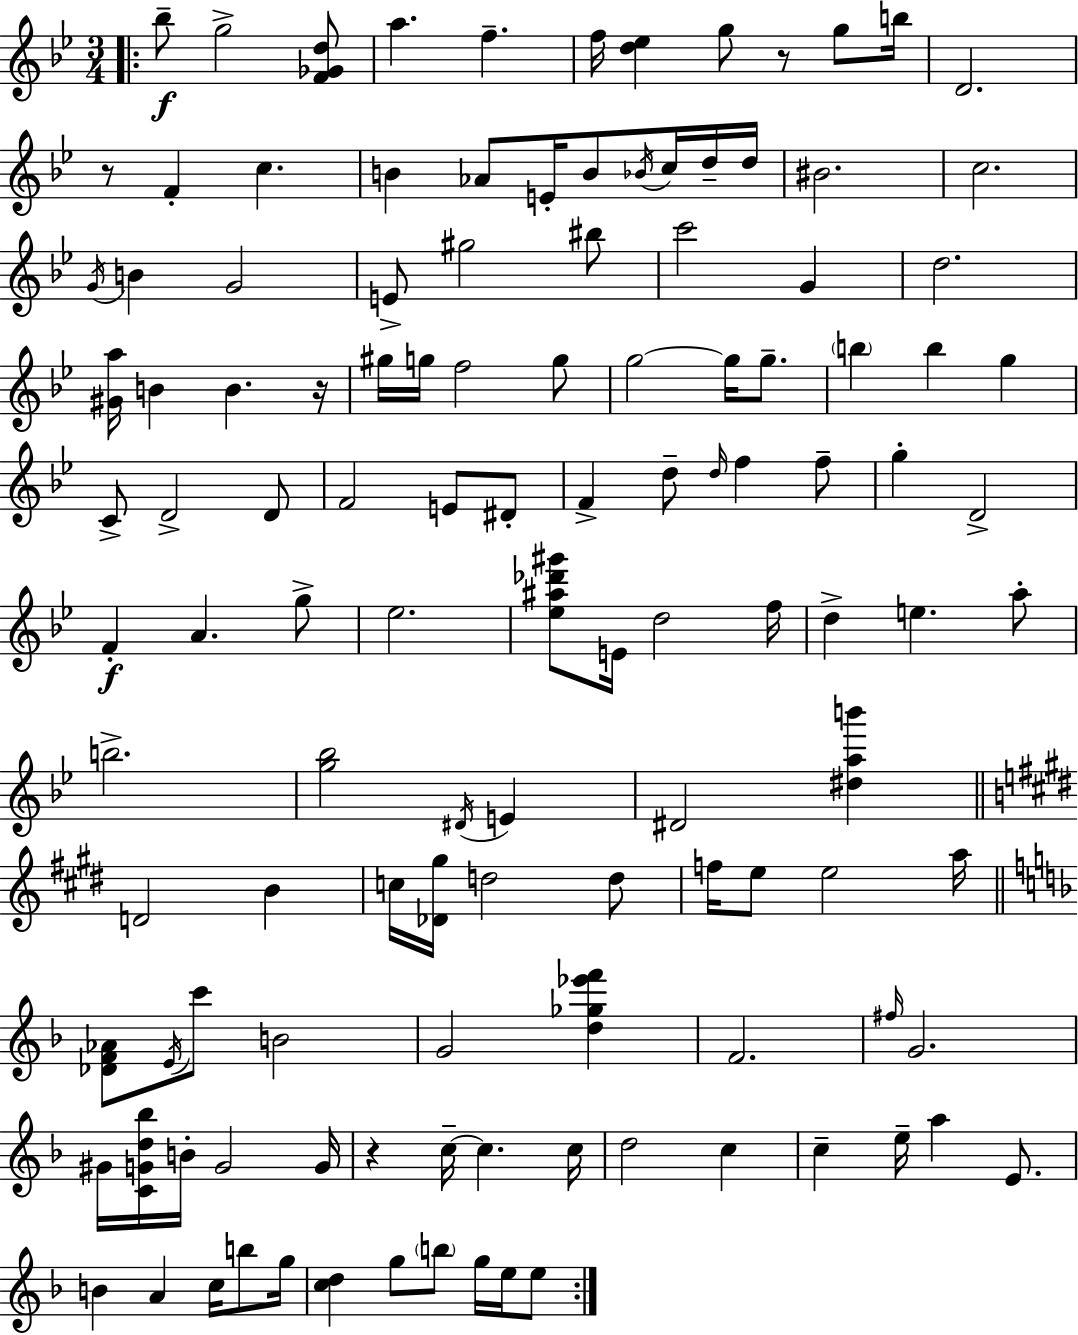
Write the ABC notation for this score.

X:1
T:
M:3/4
L:1/8
K:Gm
|: !f!!tenuto!b !accent!g4 [F_Gd] | a3 !tenuto!f3 | f/2 [de]2 g z g =b/2 | D6 |
z .F2 c3 | =B2 _A .=E/2 =B {/_B/2} c/2 !tenuto!d/2 d/2 | ^B6 | c6 |
{/G/2} =B2 G4 | !accent!=E ^g4 ^b | c'4 G2 | d6 |
[^Ga]/2 =B2 =B3 z/2 | ^g/2 =g/2 f4 =g | g4- g/2 !tenuto!g3/2 | =b2 =b2 g2 |
!accent!C !accent!D4 D | F4 =E .^D | !accent!F2 !tenuto!d {d/2} f2 !tenuto!f | .g2 !accent!D4 |
!f!.F2 A3 !accent!g | e6 | [e^a_d'^g'] =E/2 =d4 f/2 | !accent!d2 =e3 .a |
!accent!=b6 | [gb]4 {/^D/2} =E2 | ^D4 [^da=b']2 ||
K:E
=D4 B2 | =c/2 [_Dg]/2 =d4 =d | =f/2 e e4 a/2 ||
K:Dm
[_DF_A] {/E/2} c' =B4 | G4 [d_g_e'f']2 | F6 | {^f/2} G6 |
^G/2 [C=Gdb]/2 .=B/2 =G4 =G/2 | z2 !tenuto!c/2- c3 c/2 | d4 c2 | !tenuto!c2 !tenuto!e/2 a2 E3/2 |
=B2 A2 c/2 =b g/2 | [cd]2 g =b g/2 e/2 e :|